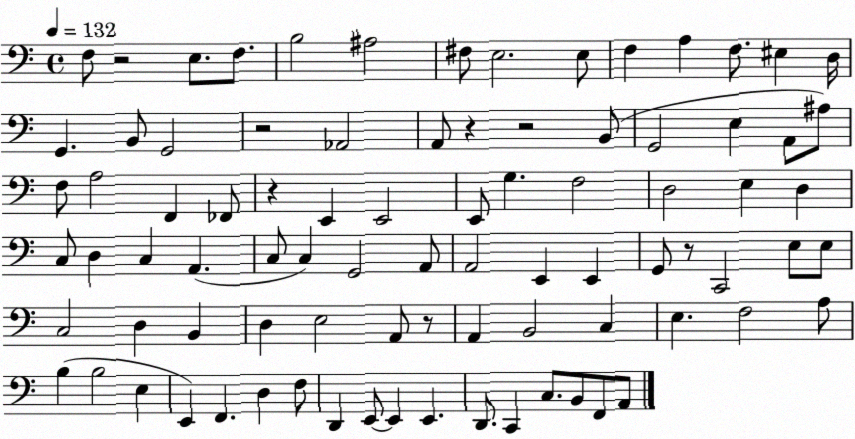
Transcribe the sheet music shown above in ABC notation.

X:1
T:
M:C
L:1/8
Q:1/4=132
K:C clef=bass
F, z4 E,3/2 F,3/2 | B,4 ^A,4 | ^F, E,6 E, | F,2 A,2 F,3/2 ^E,2 D,/2 |
G,,3 B,, G,,4 | z4 _A,,4 | A,, z2 z4 (B,, | G,,4 E,2 A,, ^A,) |
F, A,4 F,,2 _F,, | z2 E,,2 E,,4 | E,, G,3 F,4 | D,4 E,2 D,2 |
C, D,2 C,2 (A,,3 | C, C,2) G,,4 A,, | A,,4 E,,2 E,,2 | G,, z C,,4 E, E, |
C,4 D,2 B,,2 | D,2 E,4 A,, z | A,,2 B,,4 C,2 | E,3 F,4 A, |
(B,2 B,4 E,2 | E,,2) F,,3 D,2 F, | D,,2 E,,- E,,2 E,,3 | D,,3/2 C,,2 C,3/2 B,, F,, A,, |]